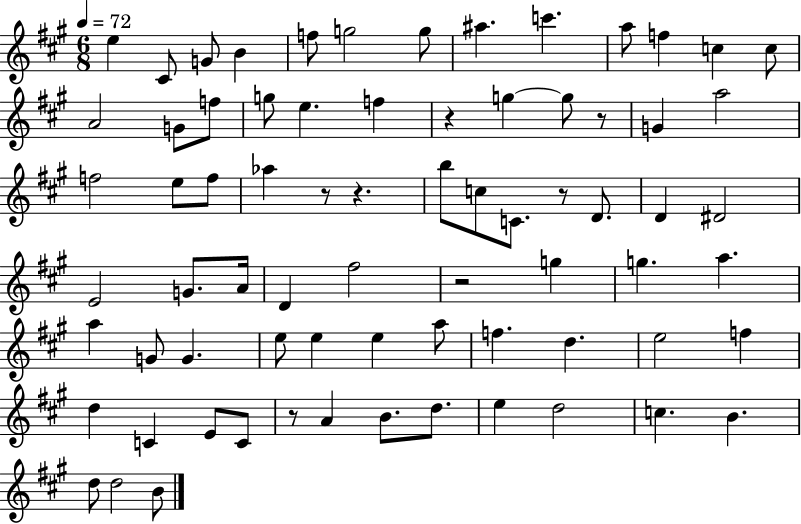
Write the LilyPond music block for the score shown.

{
  \clef treble
  \numericTimeSignature
  \time 6/8
  \key a \major
  \tempo 4 = 72
  e''4 cis'8 g'8 b'4 | f''8 g''2 g''8 | ais''4. c'''4. | a''8 f''4 c''4 c''8 | \break a'2 g'8 f''8 | g''8 e''4. f''4 | r4 g''4~ g''8 r8 | g'4 a''2 | \break f''2 e''8 f''8 | aes''4 r8 r4. | b''8 c''8 c'8. r8 d'8. | d'4 dis'2 | \break e'2 g'8. a'16 | d'4 fis''2 | r2 g''4 | g''4. a''4. | \break a''4 g'8 g'4. | e''8 e''4 e''4 a''8 | f''4. d''4. | e''2 f''4 | \break d''4 c'4 e'8 c'8 | r8 a'4 b'8. d''8. | e''4 d''2 | c''4. b'4. | \break d''8 d''2 b'8 | \bar "|."
}